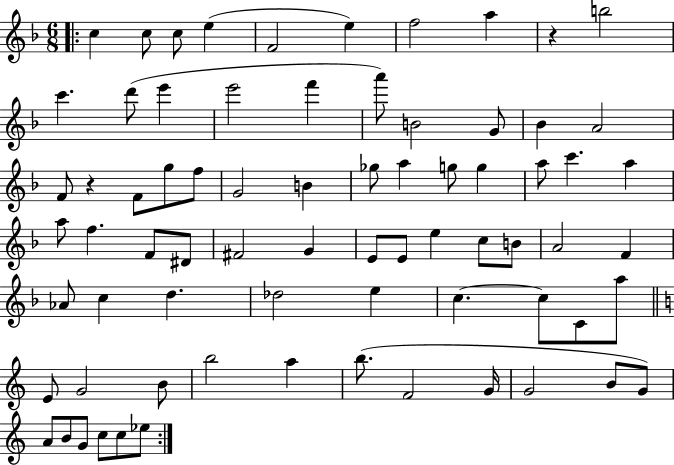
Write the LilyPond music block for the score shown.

{
  \clef treble
  \numericTimeSignature
  \time 6/8
  \key f \major
  \repeat volta 2 { \bar ".|:" c''4 c''8 c''8 e''4( | f'2 e''4) | f''2 a''4 | r4 b''2 | \break c'''4. d'''8( e'''4 | e'''2 f'''4 | a'''8) b'2 g'8 | bes'4 a'2 | \break f'8 r4 f'8 g''8 f''8 | g'2 b'4 | ges''8 a''4 g''8 g''4 | a''8 c'''4. a''4 | \break a''8 f''4. f'8 dis'8 | fis'2 g'4 | e'8 e'8 e''4 c''8 b'8 | a'2 f'4 | \break aes'8 c''4 d''4. | des''2 e''4 | c''4.~ c''8 c'8 a''8 | \bar "||" \break \key c \major e'8 g'2 b'8 | b''2 a''4 | b''8.( f'2 g'16 | g'2 b'8 g'8) | \break a'8 b'8 g'8 c''8 c''8 ees''8 | }
}